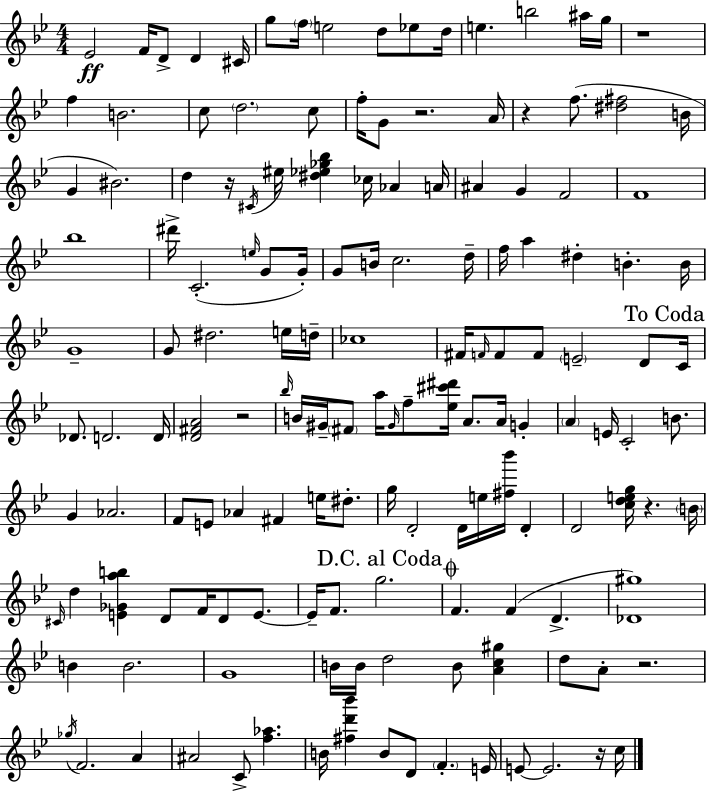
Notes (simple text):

Eb4/h F4/s D4/e D4/q C#4/s G5/e F5/s E5/h D5/e Eb5/e D5/s E5/q. B5/h A#5/s G5/s R/w F5/q B4/h. C5/e D5/h. C5/e F5/s G4/e R/h. A4/s R/q F5/e. [D#5,F#5]/h B4/s G4/q B#4/h. D5/q R/s {C#4/s} E#5/s [D#5,Eb5,Gb5,Bb5]/q Cb5/s Ab4/q A4/s A#4/q G4/q F4/h F4/w Bb5/w D#6/s C4/h. {E5/s} G4/e G4/s G4/e B4/s C5/h. D5/s F5/s A5/q D#5/q B4/q. B4/s G4/w G4/e D#5/h. E5/s D5/s Cb5/w F#4/s {F4/s} F4/e F4/e E4/h D4/e C4/s Db4/e. D4/h. D4/s [D4,F#4,A4]/h R/h {Bb5/s} B4/s G#4/s F#4/e A5/s {G#4/s} F5/e [Eb5,C#6,D#6]/s A4/e. A4/s G4/q A4/q E4/s C4/h B4/e. G4/q Ab4/h. F4/e E4/e Ab4/q F#4/q E5/s D#5/e. G5/s D4/h D4/s E5/s [F#5,Bb6]/s D4/q D4/h [C5,D5,E5,G5]/s R/q. B4/s {C#4/s} D5/q [E4,Gb4,A5,B5]/q D4/e F4/s D4/e E4/e. E4/s F4/e. G5/h. F4/q. F4/q D4/q. [Db4,G#5]/w B4/q B4/h. G4/w B4/s B4/s D5/h B4/e [A4,C5,G#5]/q D5/e A4/e R/h. {Gb5/s} F4/h. A4/q A#4/h C4/e [F5,Ab5]/q. B4/s [F#5,D6,Bb6]/q B4/e D4/e F4/q. E4/s E4/e E4/h. R/s C5/s